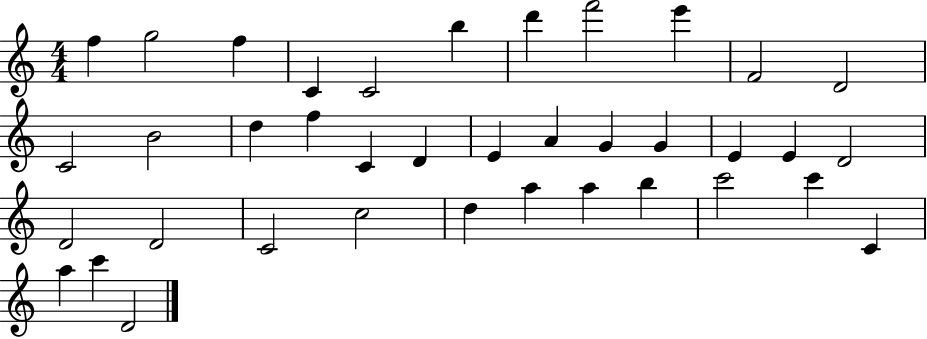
{
  \clef treble
  \numericTimeSignature
  \time 4/4
  \key c \major
  f''4 g''2 f''4 | c'4 c'2 b''4 | d'''4 f'''2 e'''4 | f'2 d'2 | \break c'2 b'2 | d''4 f''4 c'4 d'4 | e'4 a'4 g'4 g'4 | e'4 e'4 d'2 | \break d'2 d'2 | c'2 c''2 | d''4 a''4 a''4 b''4 | c'''2 c'''4 c'4 | \break a''4 c'''4 d'2 | \bar "|."
}